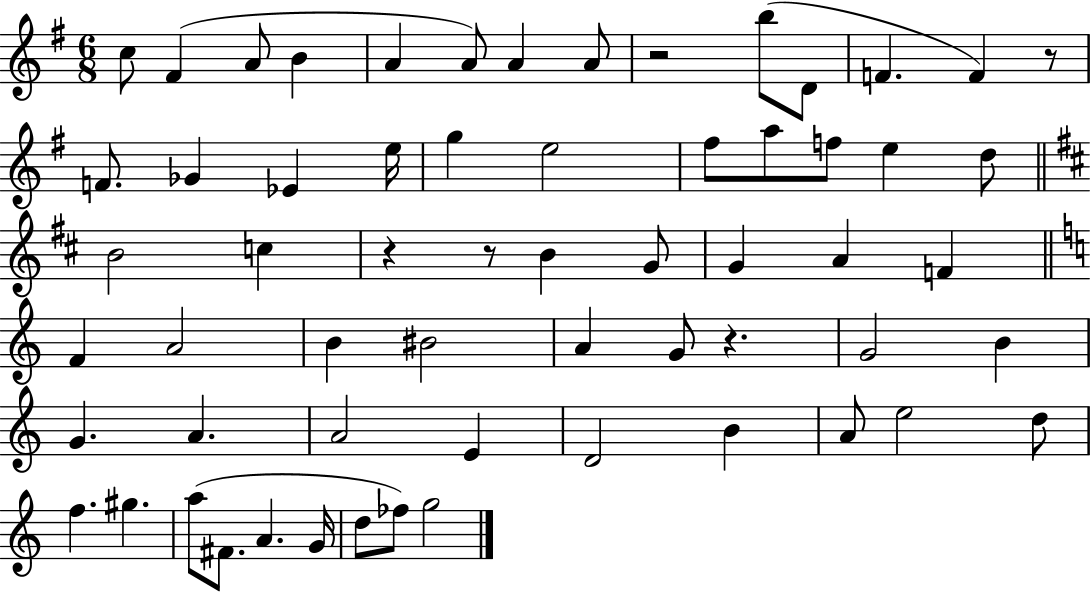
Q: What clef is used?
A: treble